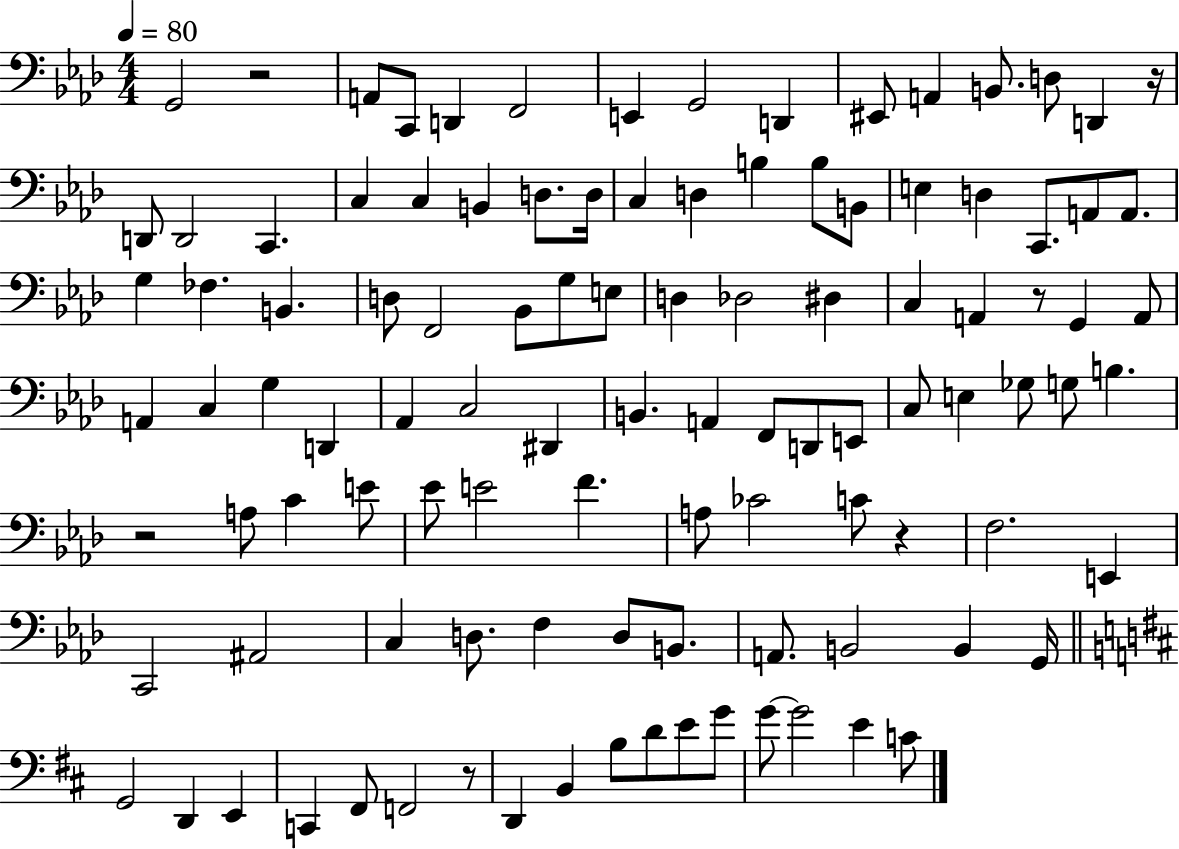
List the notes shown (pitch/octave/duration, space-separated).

G2/h R/h A2/e C2/e D2/q F2/h E2/q G2/h D2/q E#2/e A2/q B2/e. D3/e D2/q R/s D2/e D2/h C2/q. C3/q C3/q B2/q D3/e. D3/s C3/q D3/q B3/q B3/e B2/e E3/q D3/q C2/e. A2/e A2/e. G3/q Fb3/q. B2/q. D3/e F2/h Bb2/e G3/e E3/e D3/q Db3/h D#3/q C3/q A2/q R/e G2/q A2/e A2/q C3/q G3/q D2/q Ab2/q C3/h D#2/q B2/q. A2/q F2/e D2/e E2/e C3/e E3/q Gb3/e G3/e B3/q. R/h A3/e C4/q E4/e Eb4/e E4/h F4/q. A3/e Cb4/h C4/e R/q F3/h. E2/q C2/h A#2/h C3/q D3/e. F3/q D3/e B2/e. A2/e. B2/h B2/q G2/s G2/h D2/q E2/q C2/q F#2/e F2/h R/e D2/q B2/q B3/e D4/e E4/e G4/e G4/e G4/h E4/q C4/e